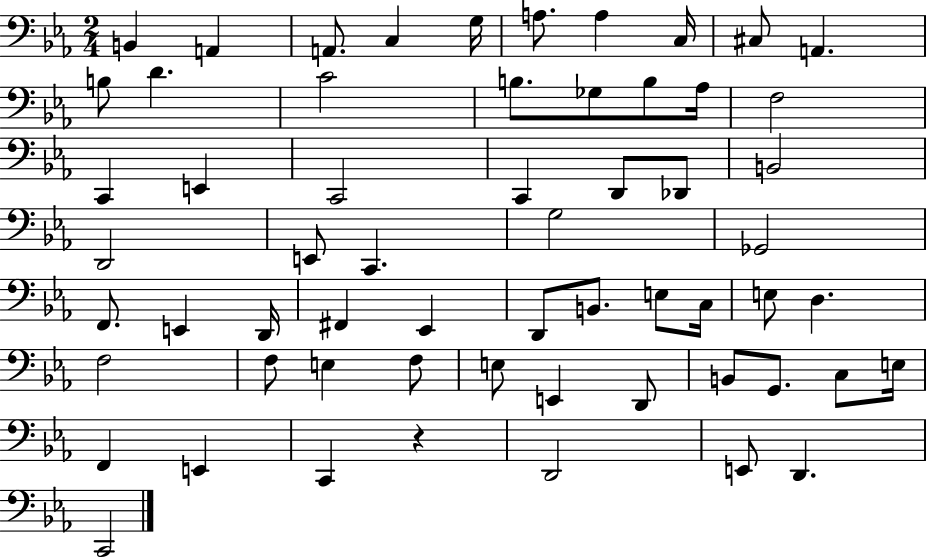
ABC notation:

X:1
T:
M:2/4
L:1/8
K:Eb clef=bass
=B,,2 =A,,2 | =A,,3/2 C,2 G,/2 | =A,3/2 =A,2 C,/2 | ^C, =A,,3 |
=B, D3 | C4 | =B,3/2 _G, =B, A,/2 | F,4 |
C,,2 =E,,2 | C,,4 | C,,2 D,, _D,, | =B,,4 |
D,,4 | =E,, C,,3 | G,4 | _G,,4 |
F,,3/2 =E,,2 D,,/2 | ^F,,2 E,,2 | D,, =B,,3/2 =E, C,/2 | =E, D,3 |
F,4 | F, =E,2 F, | =E, =E,,2 D,, | =B,, G,,3/2 C, =E,/2 |
F,,2 =E,,2 | C,,2 z2 | D,,4 | =E,, D,,3 |
C,,4 |]